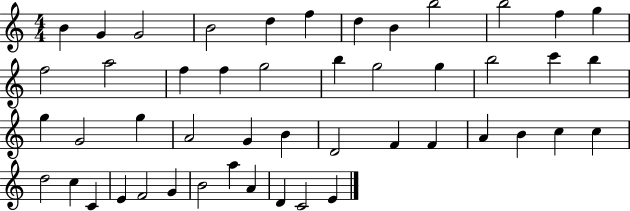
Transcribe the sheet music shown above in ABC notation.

X:1
T:
M:4/4
L:1/8
K:C
B2 G2 G4 | B4 d2 f2 | d2 B2 b4 | b4 f2 g2 |
f4 a4 | f2 f2 g4 | b2 g4 g2 | b4 c'2 b2 |
g2 G4 g2 | A4 G2 B2 | D4 F2 F2 | A2 B2 c2 c2 |
d4 c2 C2 | E2 F4 G2 | B4 a2 A2 | D2 C4 E2 |]